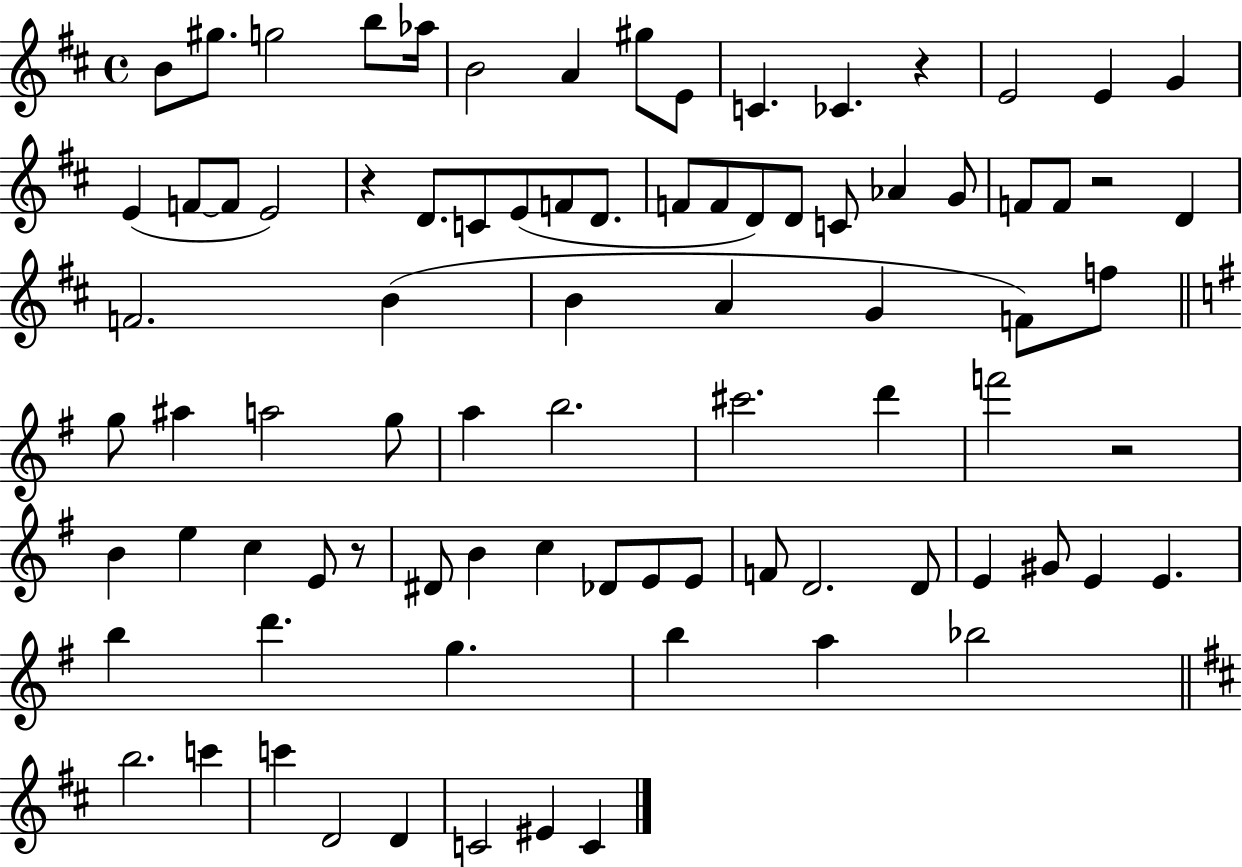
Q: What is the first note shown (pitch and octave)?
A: B4